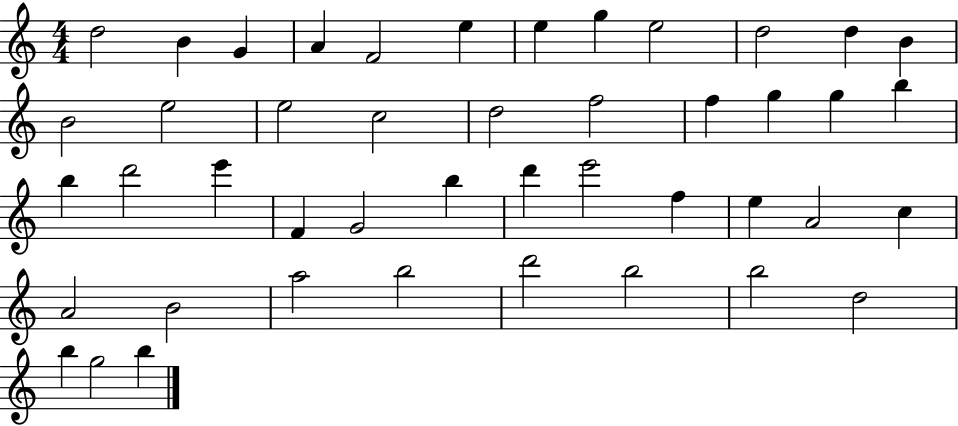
X:1
T:
M:4/4
L:1/8
K:C
d4 B2 G2 | A2 F4 e2 | e2 g2 e4 | d4 d2 B2 |
B4 e4 | e4 c4 | d4 f4 | f2 g2 g2 b2 |
b2 d'4 e'2 | F2 G4 b2 | d'2 e'4 f2 | e2 A4 c2 |
A4 B4 | a4 b4 | d'4 b4 | b4 d4 |
b2 g4 b2 |]